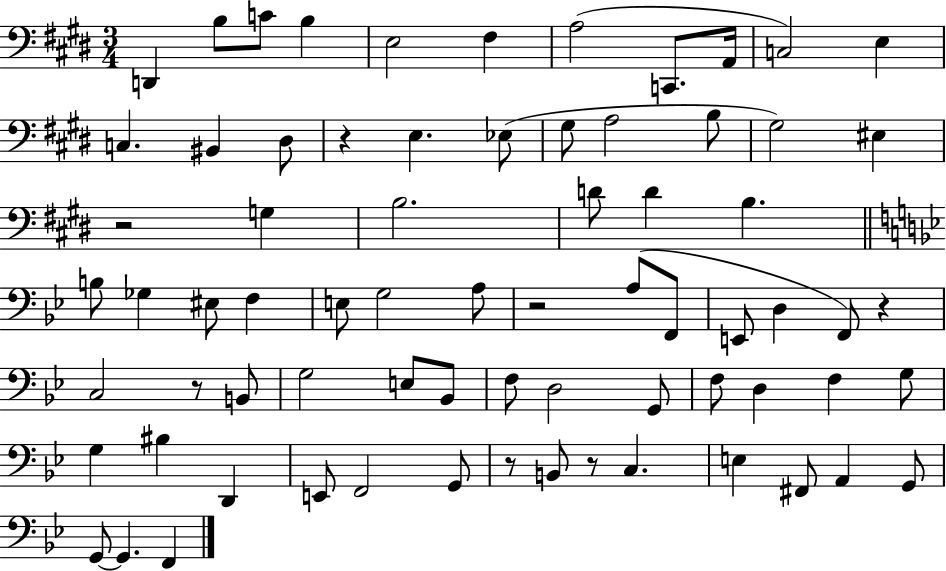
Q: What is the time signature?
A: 3/4